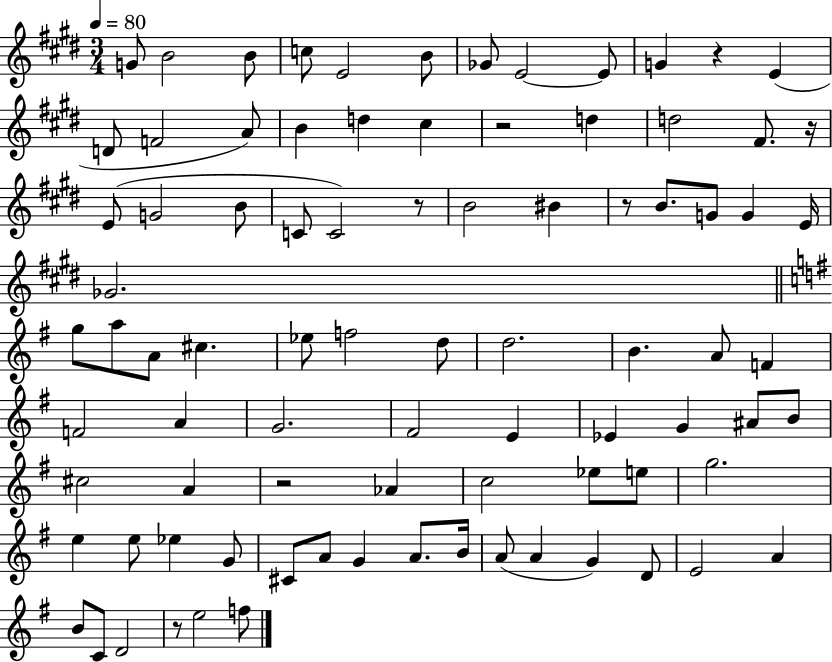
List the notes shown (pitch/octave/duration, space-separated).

G4/e B4/h B4/e C5/e E4/h B4/e Gb4/e E4/h E4/e G4/q R/q E4/q D4/e F4/h A4/e B4/q D5/q C#5/q R/h D5/q D5/h F#4/e. R/s E4/e G4/h B4/e C4/e C4/h R/e B4/h B#4/q R/e B4/e. G4/e G4/q E4/s Gb4/h. G5/e A5/e A4/e C#5/q. Eb5/e F5/h D5/e D5/h. B4/q. A4/e F4/q F4/h A4/q G4/h. F#4/h E4/q Eb4/q G4/q A#4/e B4/e C#5/h A4/q R/h Ab4/q C5/h Eb5/e E5/e G5/h. E5/q E5/e Eb5/q G4/e C#4/e A4/e G4/q A4/e. B4/s A4/e A4/q G4/q D4/e E4/h A4/q B4/e C4/e D4/h R/e E5/h F5/e